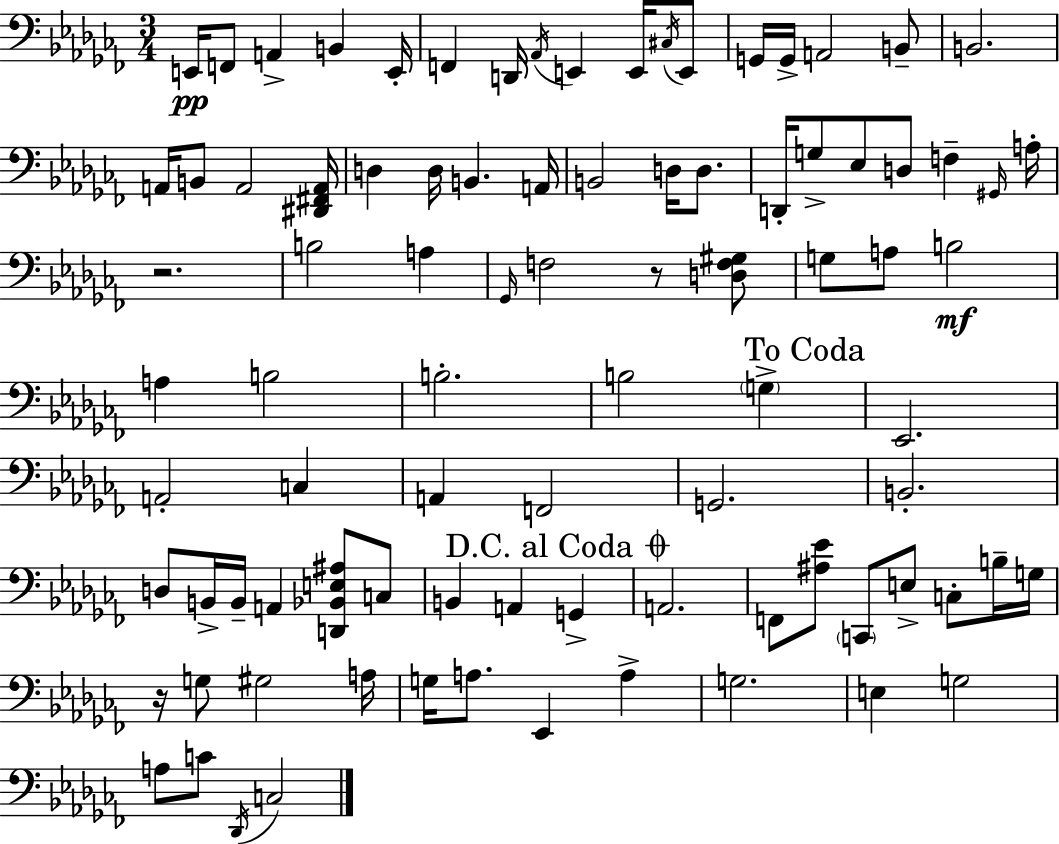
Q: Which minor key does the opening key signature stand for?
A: Ab minor